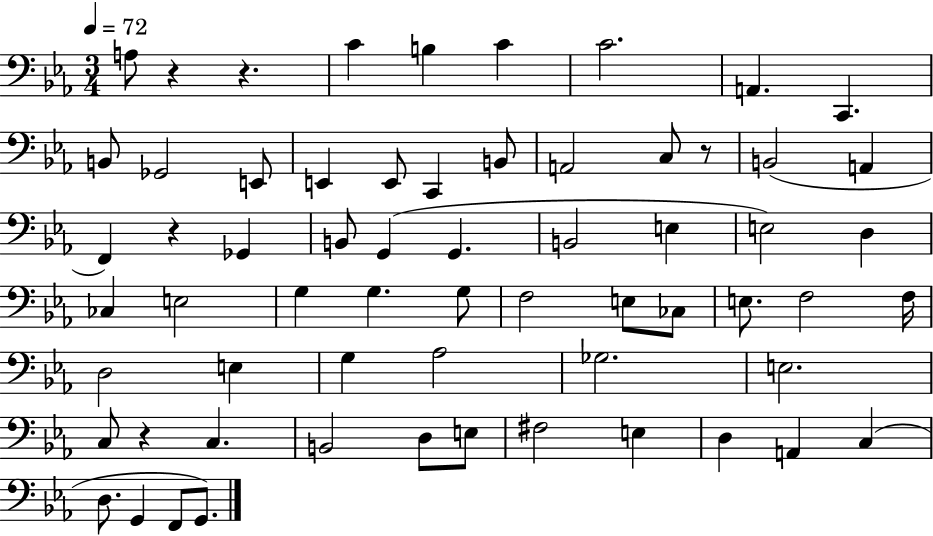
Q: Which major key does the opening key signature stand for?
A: Eb major